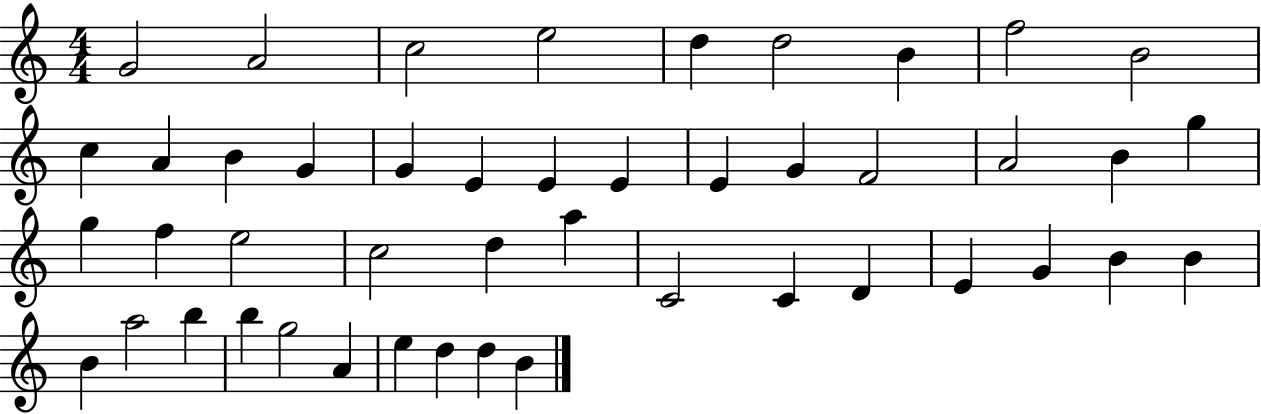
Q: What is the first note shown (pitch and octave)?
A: G4